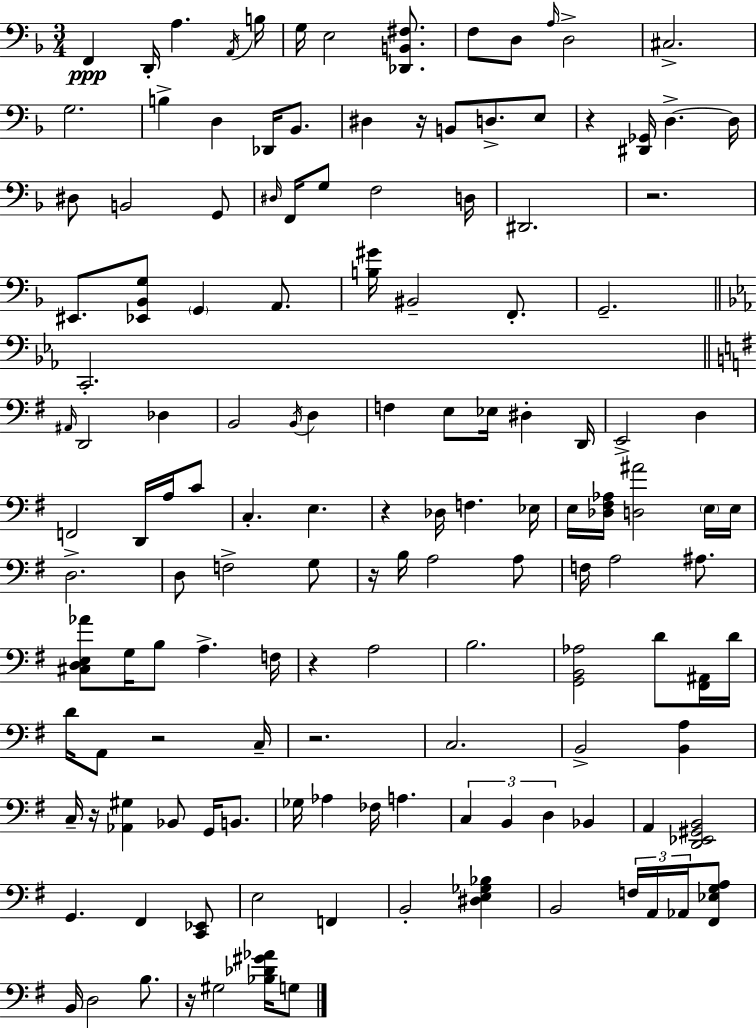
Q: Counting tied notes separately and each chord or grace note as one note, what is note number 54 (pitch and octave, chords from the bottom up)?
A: D2